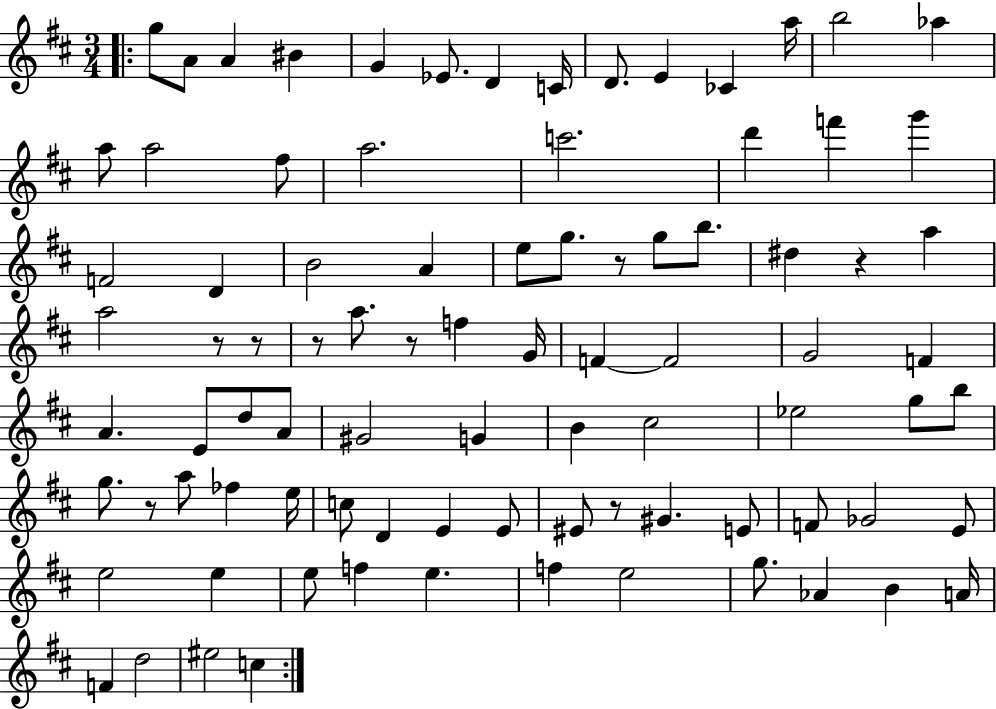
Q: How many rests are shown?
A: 8